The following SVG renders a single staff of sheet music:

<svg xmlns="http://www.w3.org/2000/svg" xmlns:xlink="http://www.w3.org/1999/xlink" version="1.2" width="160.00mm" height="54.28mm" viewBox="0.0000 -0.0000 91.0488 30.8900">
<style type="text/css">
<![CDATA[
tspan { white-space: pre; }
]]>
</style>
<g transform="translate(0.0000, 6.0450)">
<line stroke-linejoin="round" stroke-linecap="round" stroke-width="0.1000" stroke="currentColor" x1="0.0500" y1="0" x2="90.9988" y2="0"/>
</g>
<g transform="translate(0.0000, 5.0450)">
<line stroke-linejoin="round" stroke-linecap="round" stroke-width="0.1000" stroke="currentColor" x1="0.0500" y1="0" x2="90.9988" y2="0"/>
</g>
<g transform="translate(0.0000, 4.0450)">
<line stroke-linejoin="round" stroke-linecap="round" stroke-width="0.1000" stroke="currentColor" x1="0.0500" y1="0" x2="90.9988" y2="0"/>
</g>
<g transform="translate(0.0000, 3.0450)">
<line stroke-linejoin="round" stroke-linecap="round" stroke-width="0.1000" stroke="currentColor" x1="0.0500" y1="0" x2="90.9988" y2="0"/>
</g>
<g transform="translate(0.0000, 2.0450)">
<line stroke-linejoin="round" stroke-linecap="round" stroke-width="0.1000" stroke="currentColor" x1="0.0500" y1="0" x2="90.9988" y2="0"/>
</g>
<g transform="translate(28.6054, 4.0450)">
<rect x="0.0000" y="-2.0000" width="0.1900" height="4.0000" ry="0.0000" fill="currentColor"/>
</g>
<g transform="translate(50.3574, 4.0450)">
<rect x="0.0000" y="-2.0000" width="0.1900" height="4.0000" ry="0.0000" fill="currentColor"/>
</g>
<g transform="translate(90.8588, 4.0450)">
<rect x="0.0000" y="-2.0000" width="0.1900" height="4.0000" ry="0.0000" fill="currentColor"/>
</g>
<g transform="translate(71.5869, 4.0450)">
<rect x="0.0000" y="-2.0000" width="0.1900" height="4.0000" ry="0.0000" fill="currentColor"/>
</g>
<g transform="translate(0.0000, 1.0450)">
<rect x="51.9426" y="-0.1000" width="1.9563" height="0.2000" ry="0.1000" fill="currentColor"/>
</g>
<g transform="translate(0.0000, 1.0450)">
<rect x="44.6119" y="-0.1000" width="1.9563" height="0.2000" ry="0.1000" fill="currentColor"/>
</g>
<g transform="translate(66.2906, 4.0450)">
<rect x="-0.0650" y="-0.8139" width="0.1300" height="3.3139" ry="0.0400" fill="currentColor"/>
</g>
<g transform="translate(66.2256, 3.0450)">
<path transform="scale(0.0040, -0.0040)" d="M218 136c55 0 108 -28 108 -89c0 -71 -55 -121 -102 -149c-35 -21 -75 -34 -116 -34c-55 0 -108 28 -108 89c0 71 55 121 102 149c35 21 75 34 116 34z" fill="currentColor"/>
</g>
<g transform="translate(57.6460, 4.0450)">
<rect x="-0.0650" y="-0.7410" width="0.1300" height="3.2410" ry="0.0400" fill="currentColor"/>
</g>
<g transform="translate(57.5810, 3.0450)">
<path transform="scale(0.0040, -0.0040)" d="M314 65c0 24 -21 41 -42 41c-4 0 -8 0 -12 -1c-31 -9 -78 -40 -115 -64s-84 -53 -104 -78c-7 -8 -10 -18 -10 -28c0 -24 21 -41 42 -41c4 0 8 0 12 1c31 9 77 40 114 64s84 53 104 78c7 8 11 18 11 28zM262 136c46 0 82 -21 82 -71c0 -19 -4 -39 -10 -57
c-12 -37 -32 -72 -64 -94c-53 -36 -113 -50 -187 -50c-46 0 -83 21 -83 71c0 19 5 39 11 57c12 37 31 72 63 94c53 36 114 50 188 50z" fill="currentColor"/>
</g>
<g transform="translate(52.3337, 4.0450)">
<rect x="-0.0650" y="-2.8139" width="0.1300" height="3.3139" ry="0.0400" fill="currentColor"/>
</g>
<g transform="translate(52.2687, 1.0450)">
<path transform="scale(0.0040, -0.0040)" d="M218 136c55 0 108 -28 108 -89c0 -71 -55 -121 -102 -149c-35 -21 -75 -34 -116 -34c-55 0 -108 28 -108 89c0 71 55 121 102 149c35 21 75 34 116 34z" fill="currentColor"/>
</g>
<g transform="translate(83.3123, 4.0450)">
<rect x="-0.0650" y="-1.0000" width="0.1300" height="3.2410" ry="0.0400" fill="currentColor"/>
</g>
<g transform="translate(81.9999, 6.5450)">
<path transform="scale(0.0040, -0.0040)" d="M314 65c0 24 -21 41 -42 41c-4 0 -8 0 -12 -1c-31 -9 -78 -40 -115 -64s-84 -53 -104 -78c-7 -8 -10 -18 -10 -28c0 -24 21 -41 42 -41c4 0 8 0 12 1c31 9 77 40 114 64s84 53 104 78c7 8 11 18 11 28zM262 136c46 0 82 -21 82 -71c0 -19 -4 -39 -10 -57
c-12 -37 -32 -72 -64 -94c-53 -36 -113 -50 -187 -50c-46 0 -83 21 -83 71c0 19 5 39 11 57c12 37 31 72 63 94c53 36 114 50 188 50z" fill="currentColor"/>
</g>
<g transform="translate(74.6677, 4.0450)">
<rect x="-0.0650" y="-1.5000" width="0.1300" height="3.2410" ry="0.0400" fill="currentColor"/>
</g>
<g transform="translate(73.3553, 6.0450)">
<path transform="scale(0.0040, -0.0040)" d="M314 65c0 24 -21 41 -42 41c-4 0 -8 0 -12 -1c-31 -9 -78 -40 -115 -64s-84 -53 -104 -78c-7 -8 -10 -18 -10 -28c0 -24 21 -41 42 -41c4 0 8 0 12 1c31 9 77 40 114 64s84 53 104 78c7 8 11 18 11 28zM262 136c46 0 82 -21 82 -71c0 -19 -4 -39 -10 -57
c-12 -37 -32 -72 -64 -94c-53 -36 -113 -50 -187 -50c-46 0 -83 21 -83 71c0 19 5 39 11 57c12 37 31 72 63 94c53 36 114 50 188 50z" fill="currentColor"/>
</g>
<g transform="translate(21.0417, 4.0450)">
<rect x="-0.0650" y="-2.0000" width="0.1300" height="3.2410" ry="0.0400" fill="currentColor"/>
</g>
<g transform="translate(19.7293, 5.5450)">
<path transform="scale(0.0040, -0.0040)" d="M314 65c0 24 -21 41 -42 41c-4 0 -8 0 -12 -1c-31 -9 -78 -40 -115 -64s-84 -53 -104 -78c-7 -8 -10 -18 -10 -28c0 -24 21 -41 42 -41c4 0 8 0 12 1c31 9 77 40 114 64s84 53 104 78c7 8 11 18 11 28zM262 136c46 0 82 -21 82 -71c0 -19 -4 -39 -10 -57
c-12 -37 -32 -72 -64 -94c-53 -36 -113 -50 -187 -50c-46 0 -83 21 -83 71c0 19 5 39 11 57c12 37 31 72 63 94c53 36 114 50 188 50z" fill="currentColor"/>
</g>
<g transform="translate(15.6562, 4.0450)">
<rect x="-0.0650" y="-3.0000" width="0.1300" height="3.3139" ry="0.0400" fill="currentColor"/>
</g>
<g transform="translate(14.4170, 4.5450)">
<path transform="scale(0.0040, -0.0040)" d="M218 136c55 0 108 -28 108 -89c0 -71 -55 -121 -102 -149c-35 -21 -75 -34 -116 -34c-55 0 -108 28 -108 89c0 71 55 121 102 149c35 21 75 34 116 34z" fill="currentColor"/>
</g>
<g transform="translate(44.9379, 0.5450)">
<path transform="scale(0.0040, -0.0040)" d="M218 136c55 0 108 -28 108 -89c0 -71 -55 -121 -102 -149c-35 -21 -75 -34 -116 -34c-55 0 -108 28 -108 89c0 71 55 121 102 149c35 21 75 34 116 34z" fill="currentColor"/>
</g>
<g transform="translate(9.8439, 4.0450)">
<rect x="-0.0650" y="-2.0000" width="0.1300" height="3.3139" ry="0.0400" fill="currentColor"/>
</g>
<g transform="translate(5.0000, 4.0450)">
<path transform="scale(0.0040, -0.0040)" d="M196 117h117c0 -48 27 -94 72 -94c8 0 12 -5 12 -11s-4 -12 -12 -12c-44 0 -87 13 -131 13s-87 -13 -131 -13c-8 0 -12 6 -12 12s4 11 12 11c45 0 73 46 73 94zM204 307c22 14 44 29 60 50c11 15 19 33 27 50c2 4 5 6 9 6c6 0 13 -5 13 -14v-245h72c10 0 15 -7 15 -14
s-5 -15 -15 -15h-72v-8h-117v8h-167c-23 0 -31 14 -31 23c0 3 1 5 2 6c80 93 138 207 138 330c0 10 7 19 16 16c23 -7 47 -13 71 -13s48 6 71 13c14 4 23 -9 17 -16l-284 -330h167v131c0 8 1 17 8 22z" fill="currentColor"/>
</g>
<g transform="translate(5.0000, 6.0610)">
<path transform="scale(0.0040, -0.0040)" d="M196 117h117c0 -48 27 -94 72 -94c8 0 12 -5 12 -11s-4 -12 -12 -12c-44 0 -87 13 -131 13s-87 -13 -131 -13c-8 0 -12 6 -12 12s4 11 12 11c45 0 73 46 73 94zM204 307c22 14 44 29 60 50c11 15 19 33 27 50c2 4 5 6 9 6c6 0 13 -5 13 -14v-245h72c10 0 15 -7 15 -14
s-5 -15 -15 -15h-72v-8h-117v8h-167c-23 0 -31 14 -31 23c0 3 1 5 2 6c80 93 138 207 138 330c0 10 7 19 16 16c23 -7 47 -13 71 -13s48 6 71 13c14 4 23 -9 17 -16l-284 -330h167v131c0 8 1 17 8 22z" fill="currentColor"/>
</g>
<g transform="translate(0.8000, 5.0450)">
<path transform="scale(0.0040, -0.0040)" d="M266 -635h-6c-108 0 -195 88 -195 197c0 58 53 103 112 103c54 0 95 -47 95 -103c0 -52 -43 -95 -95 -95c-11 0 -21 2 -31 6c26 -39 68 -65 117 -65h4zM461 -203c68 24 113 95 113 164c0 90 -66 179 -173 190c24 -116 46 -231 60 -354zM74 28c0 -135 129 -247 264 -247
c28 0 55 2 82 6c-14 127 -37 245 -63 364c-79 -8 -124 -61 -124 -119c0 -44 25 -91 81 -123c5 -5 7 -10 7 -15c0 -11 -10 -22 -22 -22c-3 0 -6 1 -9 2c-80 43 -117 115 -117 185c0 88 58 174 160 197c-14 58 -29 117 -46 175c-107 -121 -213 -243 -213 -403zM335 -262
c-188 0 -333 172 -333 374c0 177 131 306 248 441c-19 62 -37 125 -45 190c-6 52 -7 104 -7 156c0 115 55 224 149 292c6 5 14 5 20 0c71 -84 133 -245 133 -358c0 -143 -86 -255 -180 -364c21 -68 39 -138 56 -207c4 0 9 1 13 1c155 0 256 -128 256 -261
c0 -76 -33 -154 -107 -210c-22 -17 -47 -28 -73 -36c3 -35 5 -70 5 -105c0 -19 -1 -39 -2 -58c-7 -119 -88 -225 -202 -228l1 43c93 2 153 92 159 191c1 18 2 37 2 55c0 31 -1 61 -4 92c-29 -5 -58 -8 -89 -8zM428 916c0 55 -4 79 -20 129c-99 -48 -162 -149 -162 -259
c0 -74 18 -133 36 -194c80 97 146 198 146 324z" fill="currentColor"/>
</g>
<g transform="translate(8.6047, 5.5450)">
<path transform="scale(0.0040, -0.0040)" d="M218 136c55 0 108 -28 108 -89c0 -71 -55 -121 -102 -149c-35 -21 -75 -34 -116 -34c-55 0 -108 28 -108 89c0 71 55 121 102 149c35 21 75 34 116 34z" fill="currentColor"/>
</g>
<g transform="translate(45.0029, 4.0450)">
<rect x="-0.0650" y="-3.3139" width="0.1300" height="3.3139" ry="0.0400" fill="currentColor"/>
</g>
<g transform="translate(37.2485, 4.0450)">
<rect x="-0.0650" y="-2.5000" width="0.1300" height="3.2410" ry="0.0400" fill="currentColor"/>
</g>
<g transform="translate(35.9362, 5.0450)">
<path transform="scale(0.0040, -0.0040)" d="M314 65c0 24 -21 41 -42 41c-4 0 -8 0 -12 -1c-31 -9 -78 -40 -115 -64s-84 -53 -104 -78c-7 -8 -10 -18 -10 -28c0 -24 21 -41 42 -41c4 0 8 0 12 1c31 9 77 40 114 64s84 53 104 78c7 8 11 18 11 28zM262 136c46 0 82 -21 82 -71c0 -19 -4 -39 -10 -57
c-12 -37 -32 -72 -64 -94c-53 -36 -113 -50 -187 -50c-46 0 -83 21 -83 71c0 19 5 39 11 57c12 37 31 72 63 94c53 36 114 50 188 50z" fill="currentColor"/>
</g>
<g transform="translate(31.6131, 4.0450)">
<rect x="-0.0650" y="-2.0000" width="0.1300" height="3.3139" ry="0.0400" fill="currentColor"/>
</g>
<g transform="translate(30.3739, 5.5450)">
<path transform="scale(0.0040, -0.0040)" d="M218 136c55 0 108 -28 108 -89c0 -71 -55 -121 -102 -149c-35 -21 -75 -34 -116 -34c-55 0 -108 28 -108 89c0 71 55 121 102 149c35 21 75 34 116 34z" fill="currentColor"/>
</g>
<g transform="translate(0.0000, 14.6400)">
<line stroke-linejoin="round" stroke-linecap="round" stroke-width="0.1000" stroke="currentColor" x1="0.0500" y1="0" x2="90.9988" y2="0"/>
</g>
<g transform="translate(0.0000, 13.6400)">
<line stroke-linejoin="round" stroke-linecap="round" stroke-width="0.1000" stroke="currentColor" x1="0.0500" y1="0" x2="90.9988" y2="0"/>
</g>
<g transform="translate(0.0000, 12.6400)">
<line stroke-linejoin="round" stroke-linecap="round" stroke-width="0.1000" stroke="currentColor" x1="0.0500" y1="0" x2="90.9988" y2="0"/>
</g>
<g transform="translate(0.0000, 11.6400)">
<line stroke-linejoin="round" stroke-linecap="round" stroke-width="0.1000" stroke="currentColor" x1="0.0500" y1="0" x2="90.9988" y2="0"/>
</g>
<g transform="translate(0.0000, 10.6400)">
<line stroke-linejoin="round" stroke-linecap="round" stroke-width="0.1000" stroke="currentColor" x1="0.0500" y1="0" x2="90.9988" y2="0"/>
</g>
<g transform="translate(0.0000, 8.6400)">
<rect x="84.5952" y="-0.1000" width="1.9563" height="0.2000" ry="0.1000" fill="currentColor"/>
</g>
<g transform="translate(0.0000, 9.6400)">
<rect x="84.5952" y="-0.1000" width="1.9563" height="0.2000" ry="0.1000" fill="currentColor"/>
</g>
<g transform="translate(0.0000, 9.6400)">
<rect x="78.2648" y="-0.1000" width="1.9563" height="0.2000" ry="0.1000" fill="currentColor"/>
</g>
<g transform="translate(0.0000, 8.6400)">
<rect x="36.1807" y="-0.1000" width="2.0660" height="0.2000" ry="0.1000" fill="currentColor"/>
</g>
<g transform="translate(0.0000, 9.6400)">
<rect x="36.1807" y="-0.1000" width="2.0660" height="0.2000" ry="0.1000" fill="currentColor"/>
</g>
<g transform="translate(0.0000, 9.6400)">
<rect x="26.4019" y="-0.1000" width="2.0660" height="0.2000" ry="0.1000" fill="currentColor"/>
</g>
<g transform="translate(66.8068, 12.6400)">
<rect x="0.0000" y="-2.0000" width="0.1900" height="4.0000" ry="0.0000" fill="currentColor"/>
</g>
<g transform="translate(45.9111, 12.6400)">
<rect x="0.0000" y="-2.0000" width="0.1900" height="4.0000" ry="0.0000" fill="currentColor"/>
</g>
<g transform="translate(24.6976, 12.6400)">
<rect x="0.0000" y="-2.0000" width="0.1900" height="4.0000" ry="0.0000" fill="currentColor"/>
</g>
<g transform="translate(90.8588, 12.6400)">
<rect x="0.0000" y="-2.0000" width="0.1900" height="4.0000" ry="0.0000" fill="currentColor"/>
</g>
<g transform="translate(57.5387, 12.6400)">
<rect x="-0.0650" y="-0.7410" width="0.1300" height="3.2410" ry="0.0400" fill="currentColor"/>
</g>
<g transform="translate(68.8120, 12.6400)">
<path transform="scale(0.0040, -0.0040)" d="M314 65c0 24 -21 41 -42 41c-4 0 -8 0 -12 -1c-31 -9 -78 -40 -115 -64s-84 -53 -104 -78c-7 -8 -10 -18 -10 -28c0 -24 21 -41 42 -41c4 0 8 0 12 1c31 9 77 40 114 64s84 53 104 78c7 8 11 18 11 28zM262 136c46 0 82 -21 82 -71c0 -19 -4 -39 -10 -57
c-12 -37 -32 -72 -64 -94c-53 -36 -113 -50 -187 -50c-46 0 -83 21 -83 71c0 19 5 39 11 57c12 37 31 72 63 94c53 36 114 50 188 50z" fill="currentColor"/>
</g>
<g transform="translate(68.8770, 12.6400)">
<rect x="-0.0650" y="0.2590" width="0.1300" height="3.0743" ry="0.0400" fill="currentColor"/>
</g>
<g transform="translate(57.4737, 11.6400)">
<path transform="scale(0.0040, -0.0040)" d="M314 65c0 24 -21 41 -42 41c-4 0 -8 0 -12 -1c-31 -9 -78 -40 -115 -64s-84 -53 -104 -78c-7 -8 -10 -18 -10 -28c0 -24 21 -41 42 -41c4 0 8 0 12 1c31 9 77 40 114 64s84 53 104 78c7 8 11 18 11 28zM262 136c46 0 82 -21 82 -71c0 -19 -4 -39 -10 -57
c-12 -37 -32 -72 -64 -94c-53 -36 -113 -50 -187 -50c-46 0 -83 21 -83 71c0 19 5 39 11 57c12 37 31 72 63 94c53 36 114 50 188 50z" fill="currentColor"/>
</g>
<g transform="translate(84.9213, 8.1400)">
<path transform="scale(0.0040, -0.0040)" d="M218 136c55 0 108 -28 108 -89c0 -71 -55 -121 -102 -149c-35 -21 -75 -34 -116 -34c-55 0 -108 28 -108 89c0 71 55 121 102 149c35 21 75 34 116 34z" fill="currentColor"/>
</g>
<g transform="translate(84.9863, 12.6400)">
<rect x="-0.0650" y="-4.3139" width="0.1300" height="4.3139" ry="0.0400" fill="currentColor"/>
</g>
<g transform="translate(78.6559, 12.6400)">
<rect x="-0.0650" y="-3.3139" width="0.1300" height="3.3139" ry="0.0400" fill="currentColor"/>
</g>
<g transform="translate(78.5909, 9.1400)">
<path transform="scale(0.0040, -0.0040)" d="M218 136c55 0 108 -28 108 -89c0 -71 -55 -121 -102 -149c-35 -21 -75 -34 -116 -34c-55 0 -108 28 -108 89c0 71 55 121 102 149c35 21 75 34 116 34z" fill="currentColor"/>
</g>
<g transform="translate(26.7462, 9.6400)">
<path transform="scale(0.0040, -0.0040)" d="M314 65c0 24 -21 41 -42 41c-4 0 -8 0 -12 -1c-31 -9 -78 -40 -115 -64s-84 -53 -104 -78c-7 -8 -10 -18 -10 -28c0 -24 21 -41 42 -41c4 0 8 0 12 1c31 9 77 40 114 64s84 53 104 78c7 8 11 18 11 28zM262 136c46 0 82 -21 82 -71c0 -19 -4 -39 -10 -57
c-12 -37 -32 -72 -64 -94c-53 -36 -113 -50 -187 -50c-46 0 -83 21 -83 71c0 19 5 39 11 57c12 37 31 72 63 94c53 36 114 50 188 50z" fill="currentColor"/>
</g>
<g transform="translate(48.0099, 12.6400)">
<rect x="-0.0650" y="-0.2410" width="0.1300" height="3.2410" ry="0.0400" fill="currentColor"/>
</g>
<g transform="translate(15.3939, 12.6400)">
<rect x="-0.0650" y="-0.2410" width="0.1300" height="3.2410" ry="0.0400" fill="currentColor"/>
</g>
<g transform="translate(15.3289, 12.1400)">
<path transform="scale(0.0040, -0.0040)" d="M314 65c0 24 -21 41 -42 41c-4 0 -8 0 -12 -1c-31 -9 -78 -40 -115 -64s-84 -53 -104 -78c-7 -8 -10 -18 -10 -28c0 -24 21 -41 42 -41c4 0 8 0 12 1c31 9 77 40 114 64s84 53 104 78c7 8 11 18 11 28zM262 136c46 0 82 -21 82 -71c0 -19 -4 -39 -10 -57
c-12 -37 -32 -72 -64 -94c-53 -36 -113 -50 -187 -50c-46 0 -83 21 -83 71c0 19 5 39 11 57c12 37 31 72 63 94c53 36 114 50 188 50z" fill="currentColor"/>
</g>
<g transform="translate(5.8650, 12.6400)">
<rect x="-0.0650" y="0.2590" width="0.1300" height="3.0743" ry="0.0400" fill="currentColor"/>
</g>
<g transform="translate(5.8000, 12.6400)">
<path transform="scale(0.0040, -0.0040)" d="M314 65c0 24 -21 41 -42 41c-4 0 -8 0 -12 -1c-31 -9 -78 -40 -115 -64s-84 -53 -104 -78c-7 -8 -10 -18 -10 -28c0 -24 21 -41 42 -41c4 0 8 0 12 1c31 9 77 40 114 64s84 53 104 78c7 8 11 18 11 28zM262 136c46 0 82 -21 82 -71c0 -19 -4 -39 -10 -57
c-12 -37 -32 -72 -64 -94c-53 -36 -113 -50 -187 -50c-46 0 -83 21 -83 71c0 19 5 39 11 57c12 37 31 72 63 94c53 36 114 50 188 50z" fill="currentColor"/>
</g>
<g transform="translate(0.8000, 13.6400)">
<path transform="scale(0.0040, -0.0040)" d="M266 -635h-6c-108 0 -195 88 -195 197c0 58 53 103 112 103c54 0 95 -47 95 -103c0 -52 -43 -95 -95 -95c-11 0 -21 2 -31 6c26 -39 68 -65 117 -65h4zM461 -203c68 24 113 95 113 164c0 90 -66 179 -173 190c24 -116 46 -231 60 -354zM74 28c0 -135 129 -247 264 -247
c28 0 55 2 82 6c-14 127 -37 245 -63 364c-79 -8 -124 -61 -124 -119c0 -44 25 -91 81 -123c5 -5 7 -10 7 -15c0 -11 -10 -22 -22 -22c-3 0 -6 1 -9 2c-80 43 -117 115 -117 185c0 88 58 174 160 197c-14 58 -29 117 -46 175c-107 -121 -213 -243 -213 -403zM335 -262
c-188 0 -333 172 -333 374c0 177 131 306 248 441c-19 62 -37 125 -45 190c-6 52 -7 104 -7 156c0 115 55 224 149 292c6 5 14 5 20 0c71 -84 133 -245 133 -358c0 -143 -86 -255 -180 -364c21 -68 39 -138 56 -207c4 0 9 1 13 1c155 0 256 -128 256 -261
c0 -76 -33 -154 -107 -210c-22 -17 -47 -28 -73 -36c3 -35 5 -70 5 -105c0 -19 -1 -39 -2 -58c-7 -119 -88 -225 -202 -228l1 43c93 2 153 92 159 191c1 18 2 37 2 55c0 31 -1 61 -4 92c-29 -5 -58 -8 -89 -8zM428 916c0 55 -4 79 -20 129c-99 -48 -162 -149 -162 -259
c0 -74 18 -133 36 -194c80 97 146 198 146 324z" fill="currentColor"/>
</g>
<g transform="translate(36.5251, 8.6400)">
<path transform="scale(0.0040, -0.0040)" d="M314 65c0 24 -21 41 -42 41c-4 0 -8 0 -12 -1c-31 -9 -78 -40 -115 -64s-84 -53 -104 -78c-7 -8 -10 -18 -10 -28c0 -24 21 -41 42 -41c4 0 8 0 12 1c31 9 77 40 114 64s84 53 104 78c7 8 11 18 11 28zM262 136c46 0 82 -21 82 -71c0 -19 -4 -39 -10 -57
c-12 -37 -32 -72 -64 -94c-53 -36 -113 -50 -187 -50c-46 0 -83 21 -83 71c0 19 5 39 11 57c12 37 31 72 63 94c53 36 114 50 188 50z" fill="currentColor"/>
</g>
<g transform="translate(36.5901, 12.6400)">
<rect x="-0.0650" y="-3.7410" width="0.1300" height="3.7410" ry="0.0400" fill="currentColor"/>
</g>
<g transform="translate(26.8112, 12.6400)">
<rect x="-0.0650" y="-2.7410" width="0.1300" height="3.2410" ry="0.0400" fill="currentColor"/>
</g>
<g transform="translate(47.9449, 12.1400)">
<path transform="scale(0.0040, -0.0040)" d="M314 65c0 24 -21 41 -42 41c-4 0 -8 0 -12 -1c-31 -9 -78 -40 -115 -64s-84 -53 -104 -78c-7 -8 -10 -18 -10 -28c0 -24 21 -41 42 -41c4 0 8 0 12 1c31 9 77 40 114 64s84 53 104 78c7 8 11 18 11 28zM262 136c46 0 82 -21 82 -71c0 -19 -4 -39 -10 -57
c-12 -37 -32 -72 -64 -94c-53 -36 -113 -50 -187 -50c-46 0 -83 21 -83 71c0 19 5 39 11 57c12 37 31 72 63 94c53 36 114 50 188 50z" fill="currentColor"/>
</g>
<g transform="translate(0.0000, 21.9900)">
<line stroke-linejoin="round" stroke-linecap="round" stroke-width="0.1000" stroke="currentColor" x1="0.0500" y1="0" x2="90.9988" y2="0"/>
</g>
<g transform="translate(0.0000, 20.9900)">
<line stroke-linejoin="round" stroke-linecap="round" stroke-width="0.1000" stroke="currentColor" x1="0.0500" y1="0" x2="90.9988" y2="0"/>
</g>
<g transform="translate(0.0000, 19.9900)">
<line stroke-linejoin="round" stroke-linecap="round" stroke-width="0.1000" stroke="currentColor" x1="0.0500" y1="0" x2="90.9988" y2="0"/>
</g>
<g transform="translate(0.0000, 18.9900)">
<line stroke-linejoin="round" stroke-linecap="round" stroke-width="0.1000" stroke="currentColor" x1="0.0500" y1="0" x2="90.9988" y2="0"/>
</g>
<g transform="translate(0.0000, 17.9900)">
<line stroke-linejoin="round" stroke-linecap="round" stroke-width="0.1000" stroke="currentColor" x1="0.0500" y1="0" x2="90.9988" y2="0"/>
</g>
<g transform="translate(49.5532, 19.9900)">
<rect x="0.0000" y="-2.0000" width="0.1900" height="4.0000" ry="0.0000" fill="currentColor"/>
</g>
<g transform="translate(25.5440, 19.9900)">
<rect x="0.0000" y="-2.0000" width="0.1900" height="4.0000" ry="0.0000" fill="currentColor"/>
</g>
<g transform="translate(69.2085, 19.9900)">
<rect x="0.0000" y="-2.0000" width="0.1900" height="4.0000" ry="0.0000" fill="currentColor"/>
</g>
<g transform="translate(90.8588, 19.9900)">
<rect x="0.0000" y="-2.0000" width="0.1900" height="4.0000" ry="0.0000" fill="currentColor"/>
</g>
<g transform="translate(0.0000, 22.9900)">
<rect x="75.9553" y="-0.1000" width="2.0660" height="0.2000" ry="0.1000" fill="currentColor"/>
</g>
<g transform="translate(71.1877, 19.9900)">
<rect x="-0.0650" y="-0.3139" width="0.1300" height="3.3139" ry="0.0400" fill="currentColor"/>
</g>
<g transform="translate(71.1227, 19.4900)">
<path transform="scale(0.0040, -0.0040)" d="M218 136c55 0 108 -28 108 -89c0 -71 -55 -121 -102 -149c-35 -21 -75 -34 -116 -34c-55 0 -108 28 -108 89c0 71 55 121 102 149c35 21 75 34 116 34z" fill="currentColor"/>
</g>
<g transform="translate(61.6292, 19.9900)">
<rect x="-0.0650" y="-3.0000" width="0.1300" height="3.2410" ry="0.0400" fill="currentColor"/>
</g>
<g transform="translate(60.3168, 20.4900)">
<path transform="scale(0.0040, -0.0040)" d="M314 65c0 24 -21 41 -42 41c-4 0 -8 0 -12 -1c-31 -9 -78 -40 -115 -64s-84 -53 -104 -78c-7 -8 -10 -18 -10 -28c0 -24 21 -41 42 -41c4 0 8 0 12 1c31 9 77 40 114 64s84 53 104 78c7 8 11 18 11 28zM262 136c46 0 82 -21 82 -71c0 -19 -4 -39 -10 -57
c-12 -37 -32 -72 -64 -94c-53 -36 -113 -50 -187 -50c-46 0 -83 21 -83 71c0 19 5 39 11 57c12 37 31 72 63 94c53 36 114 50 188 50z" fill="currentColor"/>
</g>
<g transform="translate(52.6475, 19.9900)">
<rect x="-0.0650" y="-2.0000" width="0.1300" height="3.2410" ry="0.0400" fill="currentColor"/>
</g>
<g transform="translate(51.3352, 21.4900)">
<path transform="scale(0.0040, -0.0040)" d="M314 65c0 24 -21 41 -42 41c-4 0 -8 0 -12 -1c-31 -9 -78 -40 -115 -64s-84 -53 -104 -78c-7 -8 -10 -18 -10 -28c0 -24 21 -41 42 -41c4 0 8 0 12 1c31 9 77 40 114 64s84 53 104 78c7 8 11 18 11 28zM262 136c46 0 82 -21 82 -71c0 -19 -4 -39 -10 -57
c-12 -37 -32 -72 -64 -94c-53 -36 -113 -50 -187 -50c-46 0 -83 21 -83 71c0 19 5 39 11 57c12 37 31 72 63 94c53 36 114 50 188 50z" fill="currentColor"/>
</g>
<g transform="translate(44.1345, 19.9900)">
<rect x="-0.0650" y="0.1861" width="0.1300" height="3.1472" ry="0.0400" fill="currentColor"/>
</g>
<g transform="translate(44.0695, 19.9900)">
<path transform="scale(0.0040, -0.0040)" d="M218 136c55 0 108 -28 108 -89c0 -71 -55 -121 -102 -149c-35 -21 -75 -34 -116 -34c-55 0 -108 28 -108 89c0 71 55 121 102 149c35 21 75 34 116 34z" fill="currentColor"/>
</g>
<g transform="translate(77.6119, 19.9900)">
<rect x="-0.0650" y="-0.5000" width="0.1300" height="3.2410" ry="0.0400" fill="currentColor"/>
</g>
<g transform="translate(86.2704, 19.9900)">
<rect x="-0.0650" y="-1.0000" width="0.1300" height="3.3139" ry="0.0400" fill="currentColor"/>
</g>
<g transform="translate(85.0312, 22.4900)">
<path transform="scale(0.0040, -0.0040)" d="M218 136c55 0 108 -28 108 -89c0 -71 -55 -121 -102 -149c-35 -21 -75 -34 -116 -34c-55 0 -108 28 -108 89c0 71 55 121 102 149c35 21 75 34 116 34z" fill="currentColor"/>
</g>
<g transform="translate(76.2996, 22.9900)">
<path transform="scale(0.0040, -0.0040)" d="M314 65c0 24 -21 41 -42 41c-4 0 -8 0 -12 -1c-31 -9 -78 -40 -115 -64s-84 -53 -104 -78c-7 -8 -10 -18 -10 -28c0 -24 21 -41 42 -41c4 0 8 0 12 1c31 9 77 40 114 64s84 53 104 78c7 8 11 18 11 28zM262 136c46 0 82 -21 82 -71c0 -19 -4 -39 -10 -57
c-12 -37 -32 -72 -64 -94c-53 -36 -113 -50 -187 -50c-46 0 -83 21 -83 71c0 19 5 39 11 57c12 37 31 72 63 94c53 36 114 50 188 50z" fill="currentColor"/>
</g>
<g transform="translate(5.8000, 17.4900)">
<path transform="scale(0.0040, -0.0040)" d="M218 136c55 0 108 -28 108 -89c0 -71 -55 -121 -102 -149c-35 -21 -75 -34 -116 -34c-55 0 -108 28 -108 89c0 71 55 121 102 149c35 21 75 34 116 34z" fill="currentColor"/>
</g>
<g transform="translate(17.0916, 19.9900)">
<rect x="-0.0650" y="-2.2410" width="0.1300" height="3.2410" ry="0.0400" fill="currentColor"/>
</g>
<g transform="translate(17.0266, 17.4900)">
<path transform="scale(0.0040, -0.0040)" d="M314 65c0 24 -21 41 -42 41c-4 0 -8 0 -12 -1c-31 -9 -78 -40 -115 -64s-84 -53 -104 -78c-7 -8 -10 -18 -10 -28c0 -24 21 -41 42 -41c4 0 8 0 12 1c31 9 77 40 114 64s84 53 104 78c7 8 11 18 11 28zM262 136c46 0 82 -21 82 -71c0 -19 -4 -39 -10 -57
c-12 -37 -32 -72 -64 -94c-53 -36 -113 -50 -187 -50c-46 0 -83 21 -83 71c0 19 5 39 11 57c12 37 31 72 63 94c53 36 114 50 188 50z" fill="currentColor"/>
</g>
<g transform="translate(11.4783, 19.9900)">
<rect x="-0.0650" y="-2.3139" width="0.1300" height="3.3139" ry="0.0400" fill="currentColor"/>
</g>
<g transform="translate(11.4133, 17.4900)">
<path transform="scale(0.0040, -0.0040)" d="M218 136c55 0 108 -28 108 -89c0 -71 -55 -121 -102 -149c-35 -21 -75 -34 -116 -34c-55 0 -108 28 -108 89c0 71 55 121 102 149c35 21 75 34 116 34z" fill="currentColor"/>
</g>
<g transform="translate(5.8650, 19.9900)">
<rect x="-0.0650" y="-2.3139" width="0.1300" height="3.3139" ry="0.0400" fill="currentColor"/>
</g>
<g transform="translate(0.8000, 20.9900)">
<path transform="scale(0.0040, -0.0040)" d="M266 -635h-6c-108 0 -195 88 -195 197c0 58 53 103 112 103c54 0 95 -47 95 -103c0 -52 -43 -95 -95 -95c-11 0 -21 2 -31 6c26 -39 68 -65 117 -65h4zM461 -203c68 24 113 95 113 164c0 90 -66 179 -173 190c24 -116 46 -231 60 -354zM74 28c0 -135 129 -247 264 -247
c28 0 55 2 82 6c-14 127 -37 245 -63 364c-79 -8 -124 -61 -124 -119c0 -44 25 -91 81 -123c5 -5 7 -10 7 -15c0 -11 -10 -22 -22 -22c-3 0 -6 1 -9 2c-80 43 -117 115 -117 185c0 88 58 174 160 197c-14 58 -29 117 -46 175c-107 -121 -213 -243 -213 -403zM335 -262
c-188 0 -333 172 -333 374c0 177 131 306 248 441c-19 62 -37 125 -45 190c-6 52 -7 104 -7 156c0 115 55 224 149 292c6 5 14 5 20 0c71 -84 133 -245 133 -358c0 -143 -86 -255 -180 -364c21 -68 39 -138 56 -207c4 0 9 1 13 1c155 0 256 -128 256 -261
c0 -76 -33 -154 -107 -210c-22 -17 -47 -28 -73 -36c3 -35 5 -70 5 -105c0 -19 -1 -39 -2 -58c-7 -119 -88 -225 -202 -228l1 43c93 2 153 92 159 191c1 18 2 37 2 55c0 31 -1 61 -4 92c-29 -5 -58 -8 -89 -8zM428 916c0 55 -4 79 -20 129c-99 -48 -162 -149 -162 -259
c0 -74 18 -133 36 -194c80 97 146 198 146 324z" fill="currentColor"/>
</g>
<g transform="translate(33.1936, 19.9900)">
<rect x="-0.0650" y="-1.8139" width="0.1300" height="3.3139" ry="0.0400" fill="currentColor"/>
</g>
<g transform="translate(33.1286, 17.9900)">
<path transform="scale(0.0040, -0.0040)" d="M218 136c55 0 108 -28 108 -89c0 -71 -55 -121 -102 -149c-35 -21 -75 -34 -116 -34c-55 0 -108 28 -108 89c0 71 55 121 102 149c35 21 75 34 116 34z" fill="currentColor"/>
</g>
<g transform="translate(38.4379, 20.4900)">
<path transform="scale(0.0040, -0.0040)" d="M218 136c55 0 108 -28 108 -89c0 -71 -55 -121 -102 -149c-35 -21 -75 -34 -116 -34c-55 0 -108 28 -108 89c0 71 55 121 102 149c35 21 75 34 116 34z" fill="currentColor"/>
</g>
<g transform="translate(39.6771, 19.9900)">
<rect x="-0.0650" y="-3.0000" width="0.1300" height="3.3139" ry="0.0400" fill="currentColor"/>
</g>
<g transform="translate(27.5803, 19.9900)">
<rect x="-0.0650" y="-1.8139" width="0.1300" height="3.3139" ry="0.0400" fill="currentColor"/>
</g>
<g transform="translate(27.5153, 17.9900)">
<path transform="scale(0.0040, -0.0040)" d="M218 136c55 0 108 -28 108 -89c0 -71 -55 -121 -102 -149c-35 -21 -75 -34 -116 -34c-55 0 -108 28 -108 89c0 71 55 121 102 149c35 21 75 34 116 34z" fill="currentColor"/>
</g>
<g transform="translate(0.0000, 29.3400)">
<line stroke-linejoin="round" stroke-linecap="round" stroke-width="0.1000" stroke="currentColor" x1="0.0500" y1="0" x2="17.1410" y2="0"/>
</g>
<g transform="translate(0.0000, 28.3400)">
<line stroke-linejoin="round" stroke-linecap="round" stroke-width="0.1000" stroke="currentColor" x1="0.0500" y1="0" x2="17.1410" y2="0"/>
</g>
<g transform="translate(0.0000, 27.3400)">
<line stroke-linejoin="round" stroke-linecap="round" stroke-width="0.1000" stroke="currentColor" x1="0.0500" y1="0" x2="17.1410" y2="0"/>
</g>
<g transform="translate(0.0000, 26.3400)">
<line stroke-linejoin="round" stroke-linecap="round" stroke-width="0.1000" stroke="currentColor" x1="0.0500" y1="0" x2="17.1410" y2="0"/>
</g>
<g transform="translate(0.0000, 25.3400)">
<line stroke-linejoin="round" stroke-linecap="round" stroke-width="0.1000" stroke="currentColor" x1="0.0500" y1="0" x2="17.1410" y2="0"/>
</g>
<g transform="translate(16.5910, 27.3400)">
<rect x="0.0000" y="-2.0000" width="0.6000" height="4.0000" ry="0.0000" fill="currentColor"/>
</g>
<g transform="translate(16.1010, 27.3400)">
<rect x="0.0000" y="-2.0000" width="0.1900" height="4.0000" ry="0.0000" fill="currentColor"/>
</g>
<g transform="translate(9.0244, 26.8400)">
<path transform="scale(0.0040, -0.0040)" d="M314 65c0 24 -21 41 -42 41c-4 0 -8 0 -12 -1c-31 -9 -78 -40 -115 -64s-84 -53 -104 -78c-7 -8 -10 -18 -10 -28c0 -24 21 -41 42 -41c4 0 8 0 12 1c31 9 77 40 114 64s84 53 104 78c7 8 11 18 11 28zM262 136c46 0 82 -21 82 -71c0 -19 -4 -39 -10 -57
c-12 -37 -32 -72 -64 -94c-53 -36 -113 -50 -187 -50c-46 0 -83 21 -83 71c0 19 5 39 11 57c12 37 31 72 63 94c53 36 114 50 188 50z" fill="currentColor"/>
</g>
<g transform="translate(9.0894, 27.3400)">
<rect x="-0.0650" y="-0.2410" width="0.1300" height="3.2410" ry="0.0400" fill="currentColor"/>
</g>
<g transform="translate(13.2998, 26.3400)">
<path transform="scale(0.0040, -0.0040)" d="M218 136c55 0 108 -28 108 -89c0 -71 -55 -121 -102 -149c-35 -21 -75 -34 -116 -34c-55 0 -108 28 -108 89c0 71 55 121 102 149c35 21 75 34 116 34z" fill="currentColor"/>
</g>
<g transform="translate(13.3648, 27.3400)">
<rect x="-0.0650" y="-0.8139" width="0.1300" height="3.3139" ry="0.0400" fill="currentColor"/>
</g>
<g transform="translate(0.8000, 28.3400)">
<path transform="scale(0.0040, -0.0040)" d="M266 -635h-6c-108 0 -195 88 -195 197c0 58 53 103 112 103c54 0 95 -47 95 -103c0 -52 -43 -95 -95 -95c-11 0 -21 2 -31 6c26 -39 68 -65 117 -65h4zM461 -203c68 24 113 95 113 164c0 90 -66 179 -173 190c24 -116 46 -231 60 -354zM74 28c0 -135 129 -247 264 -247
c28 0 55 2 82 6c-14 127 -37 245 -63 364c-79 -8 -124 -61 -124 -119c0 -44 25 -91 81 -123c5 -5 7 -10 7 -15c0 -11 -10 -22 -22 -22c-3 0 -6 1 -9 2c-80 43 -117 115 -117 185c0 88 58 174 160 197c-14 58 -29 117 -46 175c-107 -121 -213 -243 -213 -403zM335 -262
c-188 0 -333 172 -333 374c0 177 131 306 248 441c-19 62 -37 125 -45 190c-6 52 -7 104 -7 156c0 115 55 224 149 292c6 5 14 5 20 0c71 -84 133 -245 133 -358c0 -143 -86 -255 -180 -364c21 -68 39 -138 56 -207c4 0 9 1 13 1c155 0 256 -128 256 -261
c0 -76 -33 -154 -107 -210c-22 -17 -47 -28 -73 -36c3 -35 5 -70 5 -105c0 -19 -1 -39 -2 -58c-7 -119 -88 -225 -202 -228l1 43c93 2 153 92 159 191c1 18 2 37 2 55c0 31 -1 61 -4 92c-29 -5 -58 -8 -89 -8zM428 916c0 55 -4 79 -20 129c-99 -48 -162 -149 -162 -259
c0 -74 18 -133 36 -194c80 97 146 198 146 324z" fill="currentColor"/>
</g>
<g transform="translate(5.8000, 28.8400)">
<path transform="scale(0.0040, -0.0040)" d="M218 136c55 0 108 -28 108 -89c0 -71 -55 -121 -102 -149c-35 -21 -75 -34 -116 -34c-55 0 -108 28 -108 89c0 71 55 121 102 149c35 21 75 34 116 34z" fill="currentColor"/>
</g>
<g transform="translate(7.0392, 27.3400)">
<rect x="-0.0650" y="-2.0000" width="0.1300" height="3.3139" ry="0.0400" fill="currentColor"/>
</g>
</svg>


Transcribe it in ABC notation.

X:1
T:
M:4/4
L:1/8
K:C
F2 A2 F4 | F2 G4 b2 | a2 d4 d2 | E4 D4 |
B4 c4 | a4 c'4 | c4 d4 | B4 b2 d'2 |
g2 g2 g4 | f2 f2 A2 B2 | F4 A4 | c2 C4 D2 |
F2 c4 d2 |]